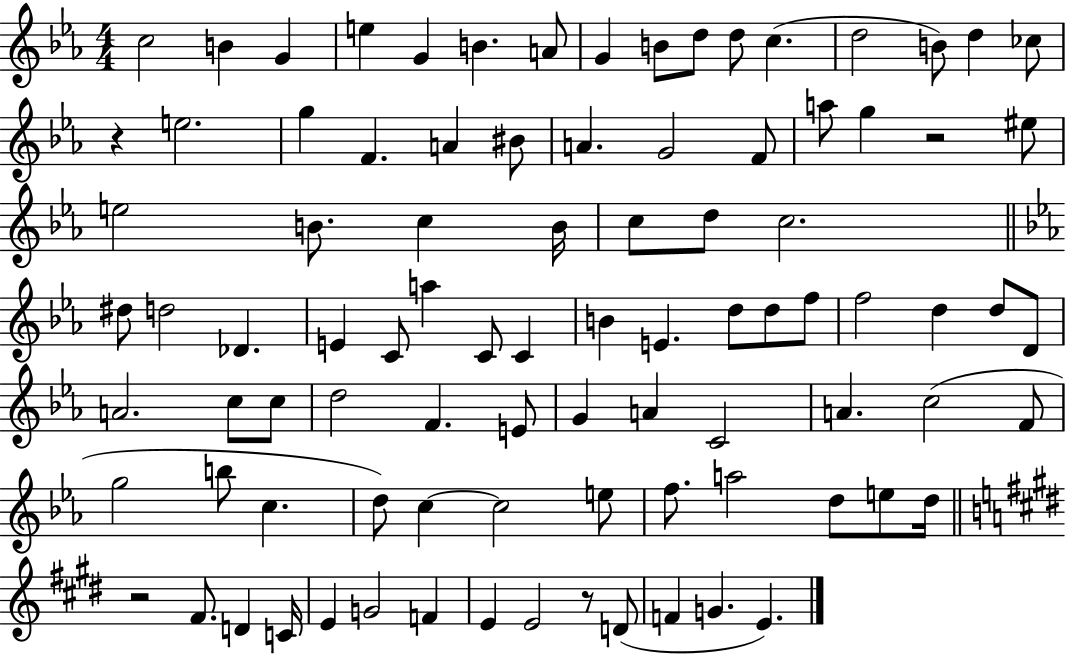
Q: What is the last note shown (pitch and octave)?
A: E4